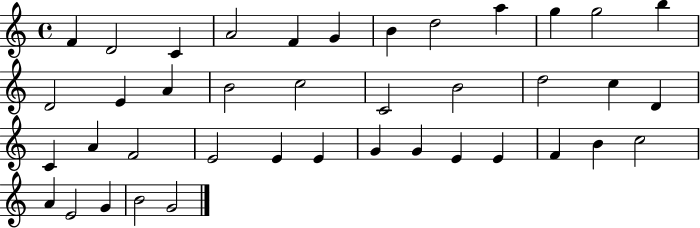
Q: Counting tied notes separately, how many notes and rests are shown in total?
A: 40